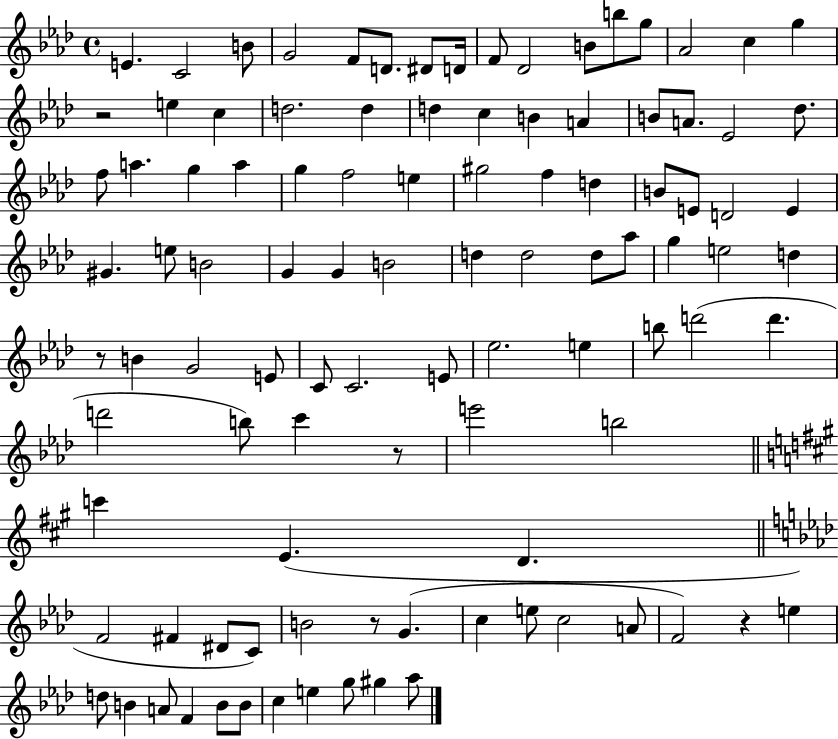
{
  \clef treble
  \time 4/4
  \defaultTimeSignature
  \key aes \major
  e'4. c'2 b'8 | g'2 f'8 d'8. dis'8 d'16 | f'8 des'2 b'8 b''8 g''8 | aes'2 c''4 g''4 | \break r2 e''4 c''4 | d''2. d''4 | d''4 c''4 b'4 a'4 | b'8 a'8. ees'2 des''8. | \break f''8 a''4. g''4 a''4 | g''4 f''2 e''4 | gis''2 f''4 d''4 | b'8 e'8 d'2 e'4 | \break gis'4. e''8 b'2 | g'4 g'4 b'2 | d''4 d''2 d''8 aes''8 | g''4 e''2 d''4 | \break r8 b'4 g'2 e'8 | c'8 c'2. e'8 | ees''2. e''4 | b''8 d'''2( d'''4. | \break d'''2 b''8) c'''4 r8 | e'''2 b''2 | \bar "||" \break \key a \major c'''4 e'4.( d'4. | \bar "||" \break \key f \minor f'2 fis'4 dis'8 c'8) | b'2 r8 g'4.( | c''4 e''8 c''2 a'8 | f'2) r4 e''4 | \break d''8 b'4 a'8 f'4 b'8 b'8 | c''4 e''4 g''8 gis''4 aes''8 | \bar "|."
}